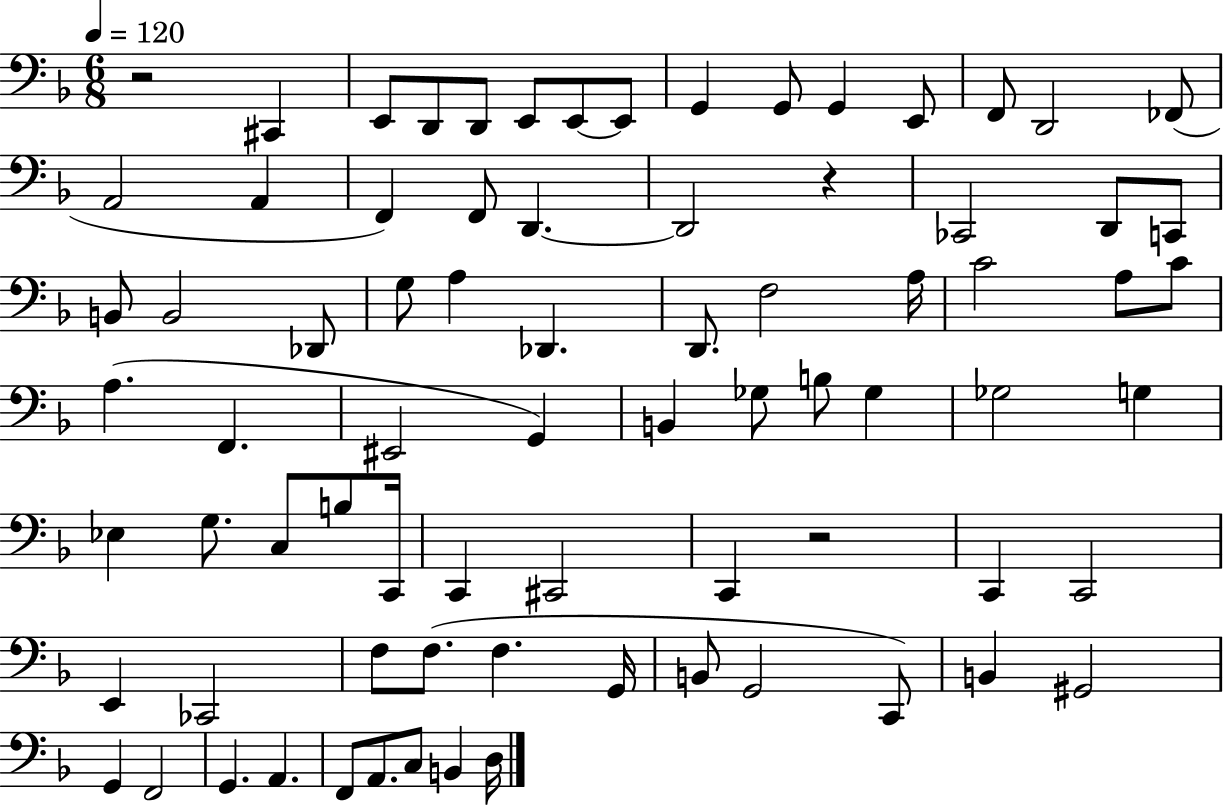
X:1
T:
M:6/8
L:1/8
Q:1/4=120
K:F clef=bass
z4 ^C,,2 | E,, D,, D,, E,, E,,- E,, | G,,2 G,, G,,2 E,, | F,, D,,4 (_F,, |
A,,4 A,,2 | F,,2) F,, D,,3- | D,,4 z2 | _C,,4 D,, =C,, |
=B,, =B,,4 _D,, | G, A,2 _D,,3 | D,,3/2 F,4 A,/2 | C4 A, C |
(A,3 F,,3 | ^E,,4 G,,2) | =B,,2 _G, =B, _G,2 | _G,4 =G,2 |
_E,2 G,3/2 C, =B, C,,/2 | C,,2 ^C,,4 | C,,2 z4 | C,,2 C,,4 |
E,,2 _C,,4 | F, (F,3/2 F,3 G,,/2 | =B,, G,,4 C,,) | =B,,2 ^G,,4 |
G,,2 F,,4 | G,,3 A,,3 | F,, A,,3/2 C, =B,,2 D,/2 |]